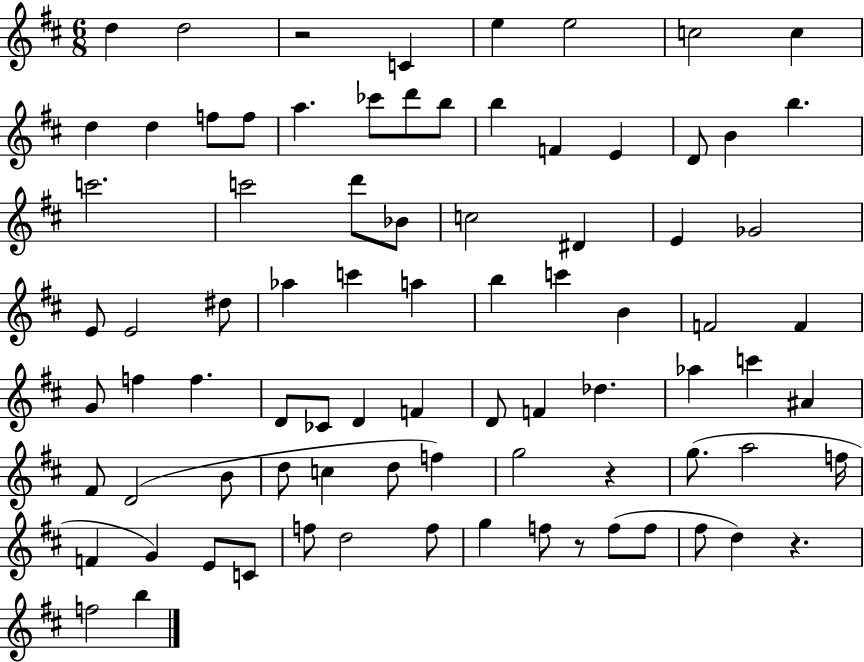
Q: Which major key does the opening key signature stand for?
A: D major